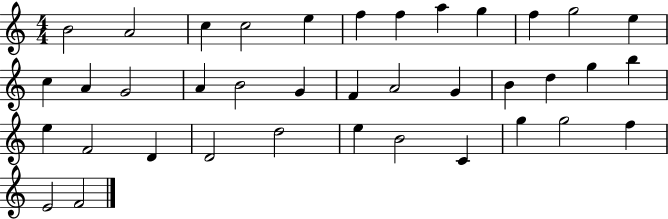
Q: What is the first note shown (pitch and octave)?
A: B4